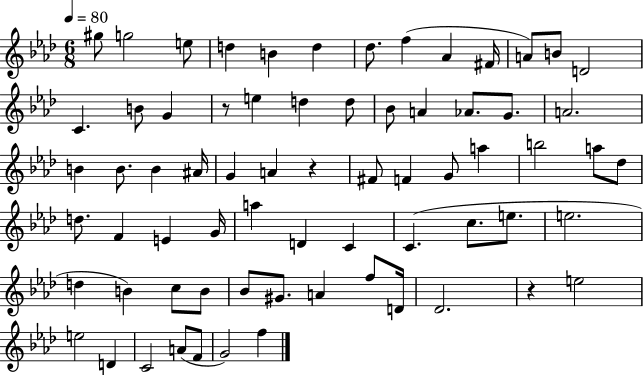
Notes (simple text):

G#5/e G5/h E5/e D5/q B4/q D5/q Db5/e. F5/q Ab4/q F#4/s A4/e B4/e D4/h C4/q. B4/e G4/q R/e E5/q D5/q D5/e Bb4/e A4/q Ab4/e. G4/e. A4/h. B4/q B4/e. B4/q A#4/s G4/q A4/q R/q F#4/e F4/q G4/e A5/q B5/h A5/e Db5/e D5/e. F4/q E4/q G4/s A5/q D4/q C4/q C4/q. C5/e. E5/e. E5/h. D5/q B4/q C5/e B4/e Bb4/e G#4/e. A4/q F5/e D4/s Db4/h. R/q E5/h E5/h D4/q C4/h A4/e F4/e G4/h F5/q